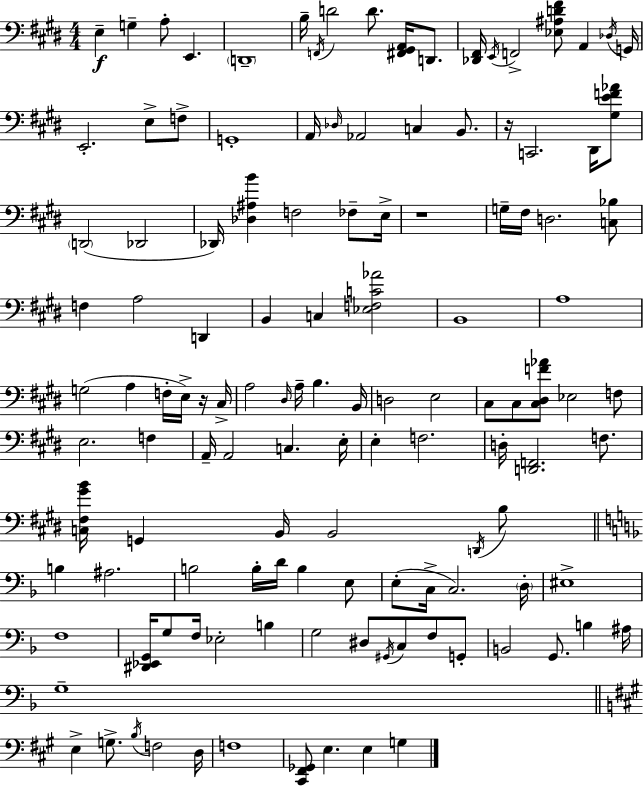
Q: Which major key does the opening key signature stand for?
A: E major